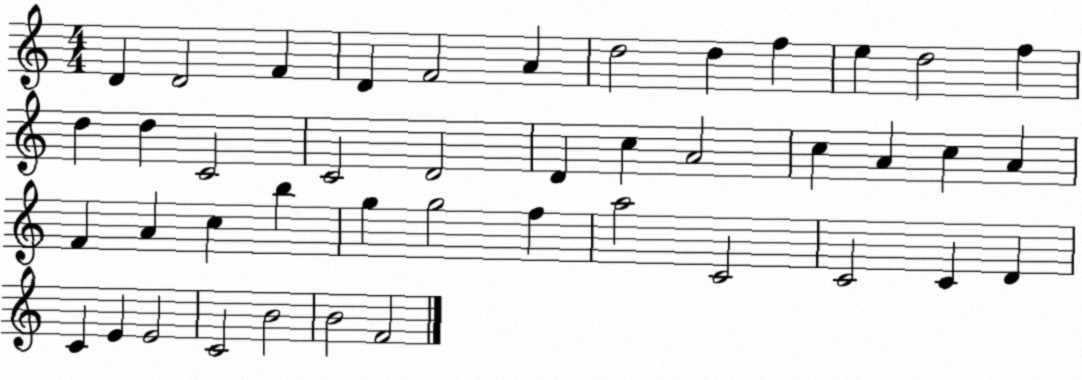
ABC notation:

X:1
T:
M:4/4
L:1/8
K:C
D2 D4 F2 | D2 F4 A2 | d4 d2 f2 | e2 d4 f2 |
d2 d2 C4 | C4 D4 | D2 c2 A4 | c2 A2 c2 A2 |
F2 A2 c2 b2 | g2 g4 f2 | a4 C4 | C4 C2 D2 |
C2 E2 E4 | C4 B4 | B4 F4 |]